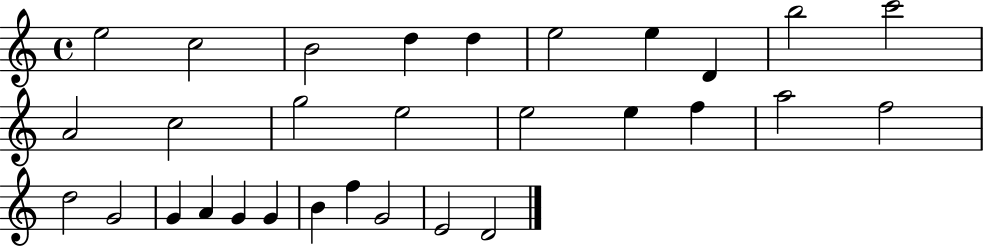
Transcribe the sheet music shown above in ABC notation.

X:1
T:
M:C
L:1/8
K:C
e4 c4 | B4 d2 d2 | e4 e2 D2 | b4 c'4 |
A4 c4 | g4 e4 | e4 e2 f2 | a4 f4 |
d4 G4 | G2 A2 G2 G2 | B2 f2 G4 | E4 D4 |]